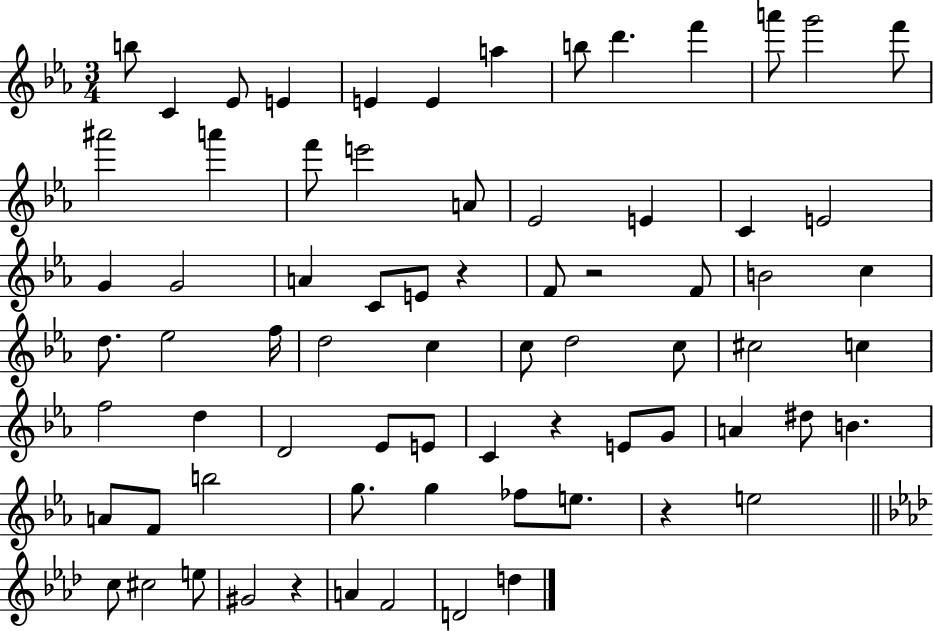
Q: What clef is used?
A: treble